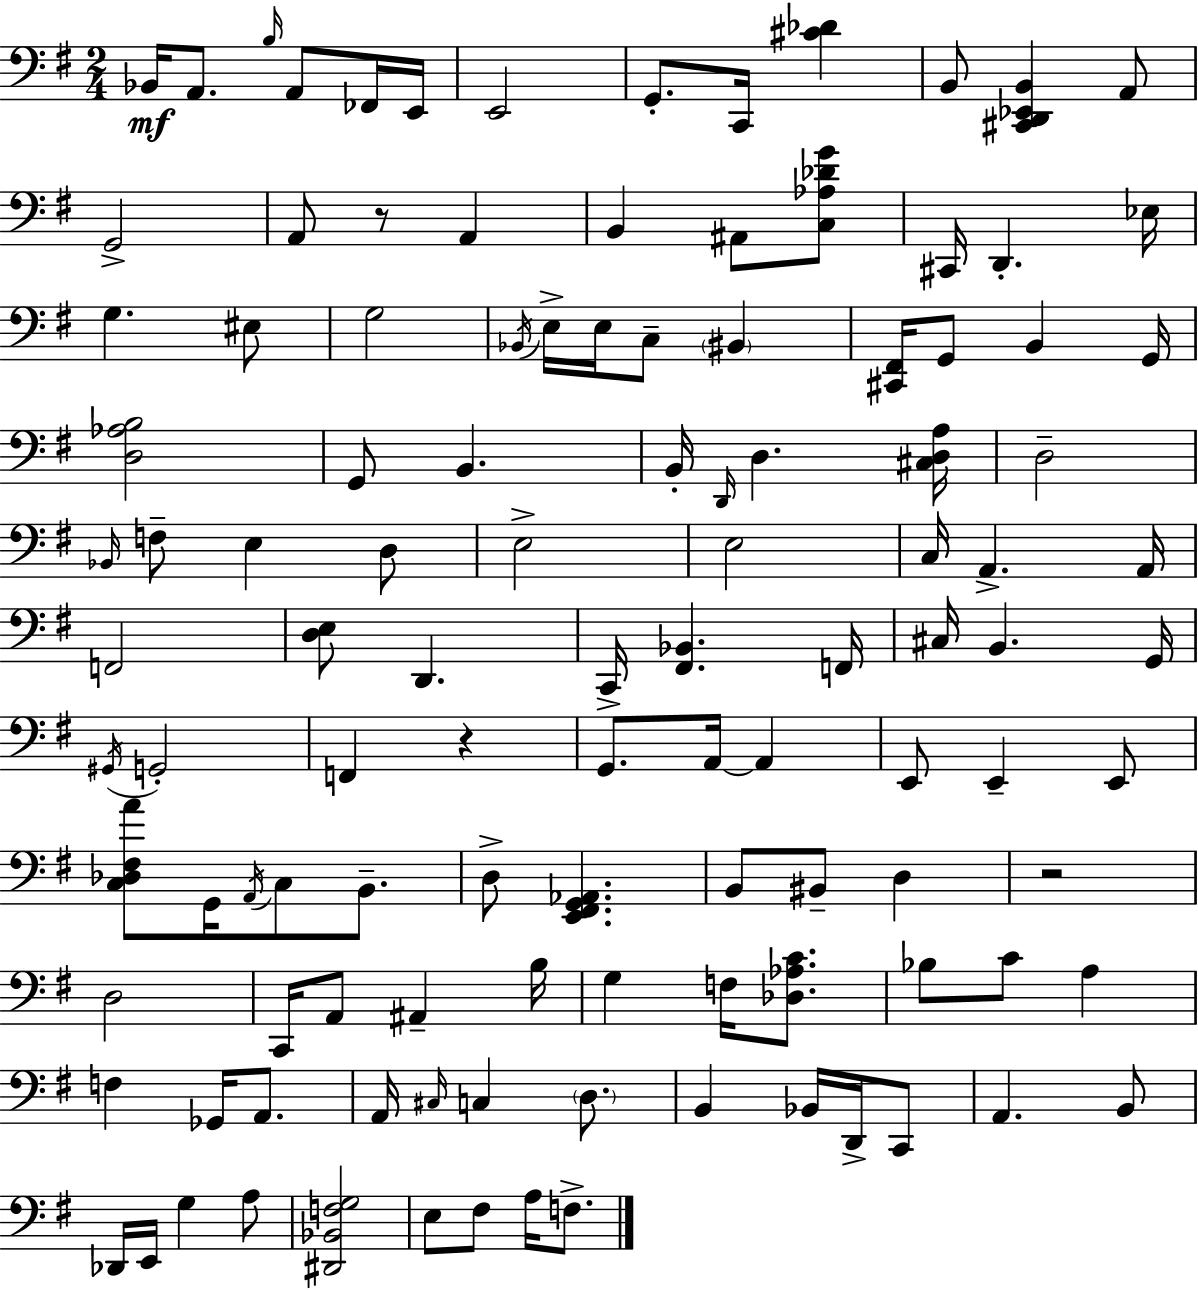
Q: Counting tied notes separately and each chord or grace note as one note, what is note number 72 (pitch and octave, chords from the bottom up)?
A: A2